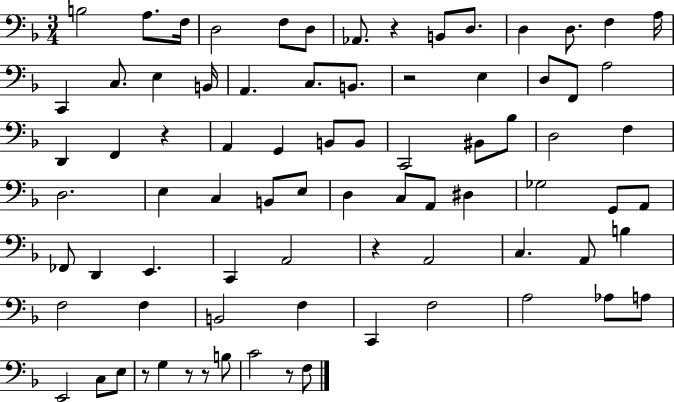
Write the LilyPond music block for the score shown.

{
  \clef bass
  \numericTimeSignature
  \time 3/4
  \key f \major
  b2 a8. f16 | d2 f8 d8 | aes,8. r4 b,8 d8. | d4 d8. f4 a16 | \break c,4 c8. e4 b,16 | a,4. c8. b,8. | r2 e4 | d8 f,8 a2 | \break d,4 f,4 r4 | a,4 g,4 b,8 b,8 | c,2 bis,8 bes8 | d2 f4 | \break d2. | e4 c4 b,8 e8 | d4 c8 a,8 dis4 | ges2 g,8 a,8 | \break fes,8 d,4 e,4. | c,4 a,2 | r4 a,2 | c4. a,8 b4 | \break f2 f4 | b,2 f4 | c,4 f2 | a2 aes8 a8 | \break e,2 c8 e8 | r8 g4 r8 r8 b8 | c'2 r8 f8 | \bar "|."
}